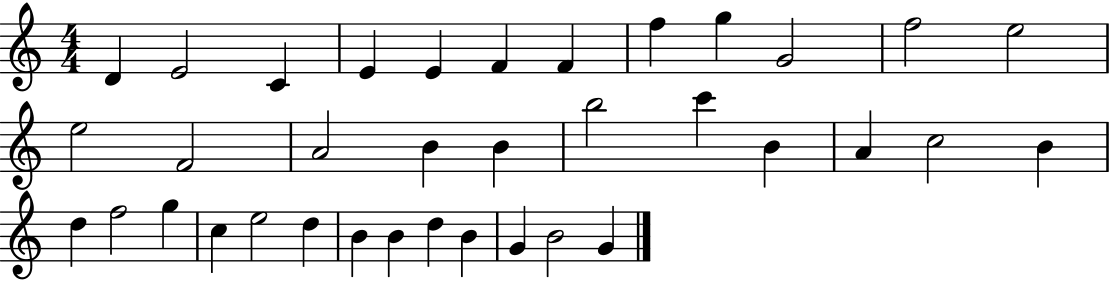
{
  \clef treble
  \numericTimeSignature
  \time 4/4
  \key c \major
  d'4 e'2 c'4 | e'4 e'4 f'4 f'4 | f''4 g''4 g'2 | f''2 e''2 | \break e''2 f'2 | a'2 b'4 b'4 | b''2 c'''4 b'4 | a'4 c''2 b'4 | \break d''4 f''2 g''4 | c''4 e''2 d''4 | b'4 b'4 d''4 b'4 | g'4 b'2 g'4 | \break \bar "|."
}